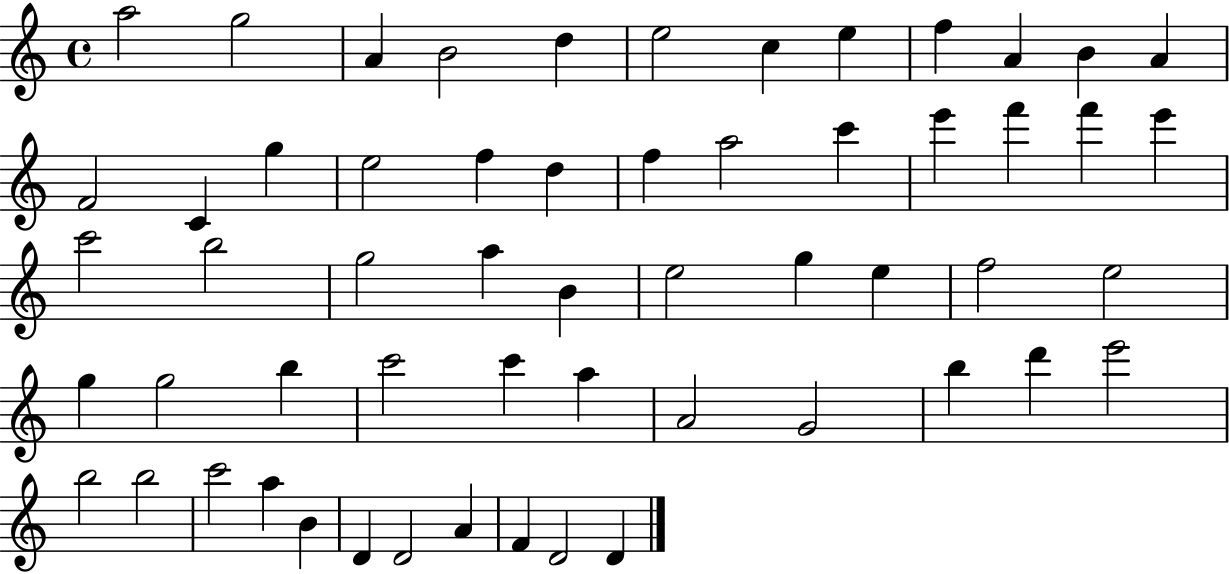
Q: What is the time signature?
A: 4/4